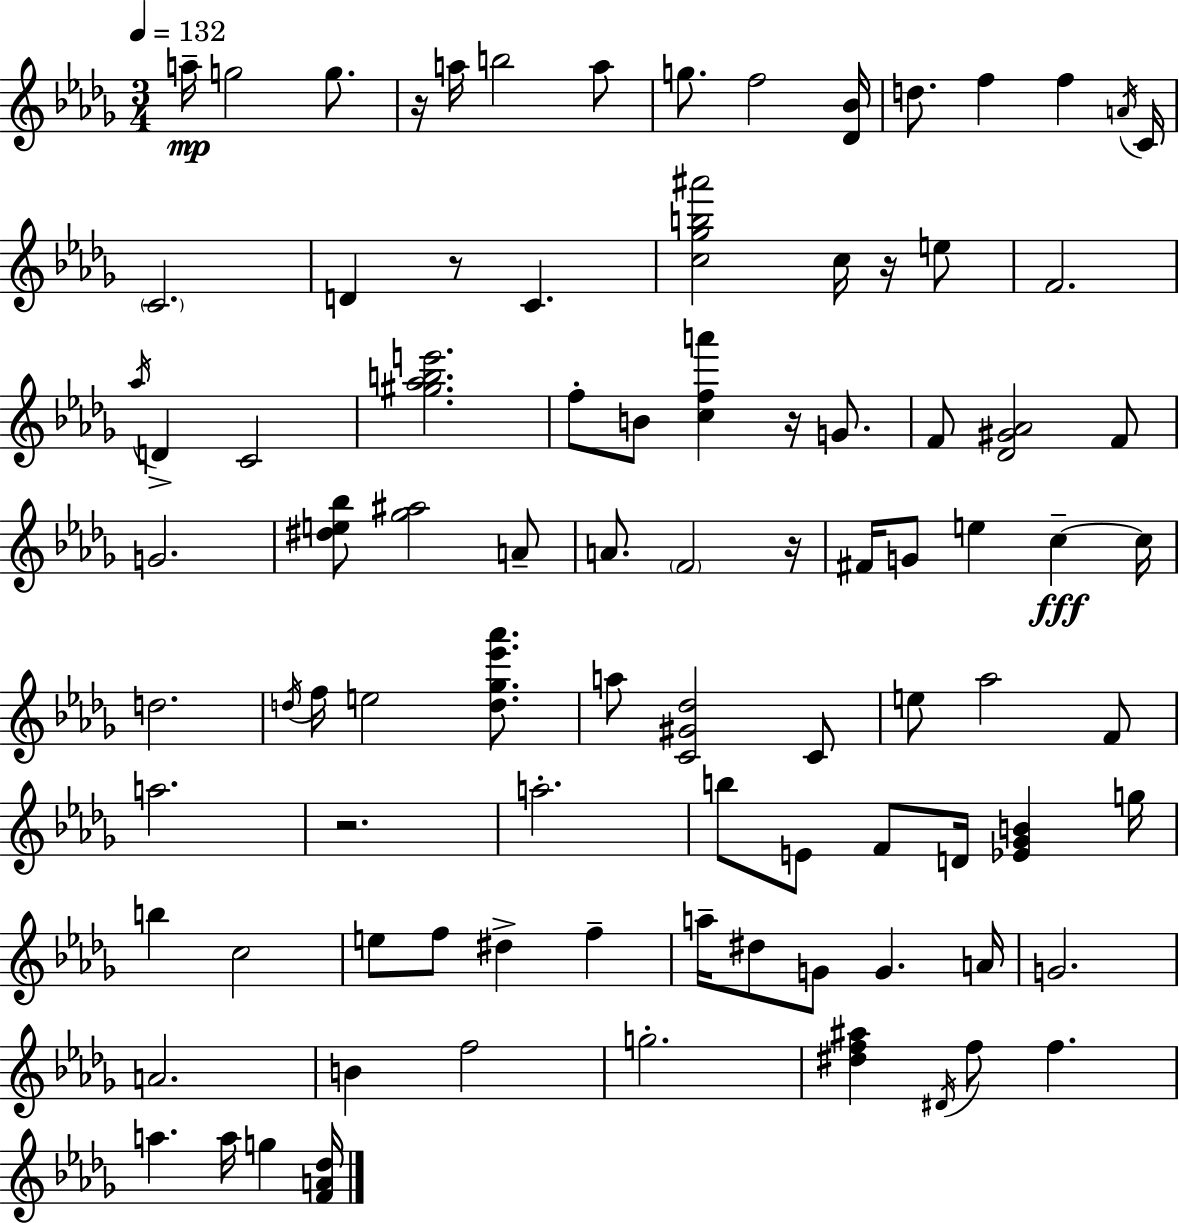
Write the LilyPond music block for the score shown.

{
  \clef treble
  \numericTimeSignature
  \time 3/4
  \key bes \minor
  \tempo 4 = 132
  a''16--\mp g''2 g''8. | r16 a''16 b''2 a''8 | g''8. f''2 <des' bes'>16 | d''8. f''4 f''4 \acciaccatura { a'16 } c'16 | \break \parenthesize c'2. | d'4 r8 c'4. | <c'' ges'' b'' ais'''>2 c''16 r16 e''8 | f'2. | \break \acciaccatura { aes''16 } d'4-> c'2 | <gis'' aes'' b'' e'''>2. | f''8-. b'8 <c'' f'' a'''>4 r16 g'8. | f'8 <des' gis' aes'>2 f'8 | \break g'2. | <dis'' e'' bes''>8 <ges'' ais''>2 a'8-- | a'8. \parenthesize f'2 r16 | fis'16 g'8 e''4 c''4--~\fff c''16 | \break d''2. | \acciaccatura { d''16 } f''16 e''2 <d'' ges'' ees''' aes'''>8. | a''8 <c' gis' des''>2 c'8 | e''8 aes''2 f'8 | \break a''2. | r2. | a''2.-. | b''8 e'8 f'8 d'16 <ees' ges' b'>4 g''16 | \break b''4 c''2 | e''8 f''8 dis''4-> f''4-- | a''16-- dis''8 g'8 g'4. a'16 | g'2. | \break a'2. | b'4 f''2 | g''2.-. | <dis'' f'' ais''>4 \acciaccatura { dis'16 } f''8 f''4. | \break a''4. a''16 g''4 <f' a' des''>16 | \bar "|."
}